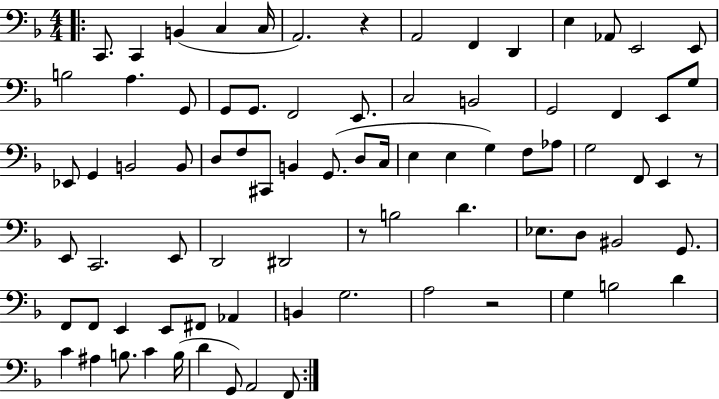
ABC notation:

X:1
T:
M:4/4
L:1/8
K:F clef=bass
|: C,,3/2 C,,2 (=B,,2 C,2 C,/2 | A,,6) z2 | A,,4 F,,2 D,,2 | E,2 _A,, E,,4 E,, |
=B,4 A,3 G,, | G,, G,,3/2 F,,4 E,,3/2 | C,4 =B,,4 | G,,4 F,,2 E,, G, |
_E,, G,,2 =B,,4 =B,, | D, F, ^C,, =B,,2 (G,,3/2 D, =C,/2 | E,2 E,2 G,2) F, _A, | G,4 F,, E,,2 z |
E,, C,,6 E,, | D,,4 ^D,,4 | z =B,4 D3 | _E,3/2 D, ^B,,4 G,,3/2 |
F,, F,, E,,2 E,, ^F,, _A,,2 | =B,,2 G,6 | A,4 z4 | G,2 =B,4 D2 |
C2 ^A,2 =B,3/2 C2 (=B,/2 | D2 G,,) A,,4 F,, :|